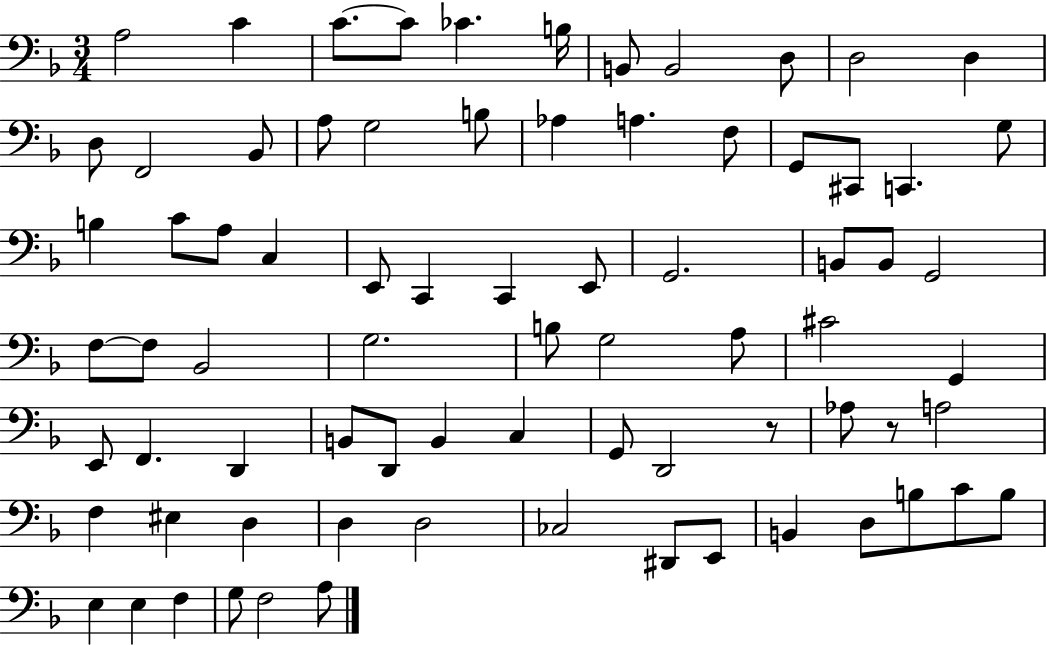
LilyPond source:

{
  \clef bass
  \numericTimeSignature
  \time 3/4
  \key f \major
  a2 c'4 | c'8.~ c'8 ces'4. b16 | b,8 b,2 d8 | d2 d4 | \break d8 f,2 bes,8 | a8 g2 b8 | aes4 a4. f8 | g,8 cis,8 c,4. g8 | \break b4 c'8 a8 c4 | e,8 c,4 c,4 e,8 | g,2. | b,8 b,8 g,2 | \break f8~ f8 bes,2 | g2. | b8 g2 a8 | cis'2 g,4 | \break e,8 f,4. d,4 | b,8 d,8 b,4 c4 | g,8 d,2 r8 | aes8 r8 a2 | \break f4 eis4 d4 | d4 d2 | ces2 dis,8 e,8 | b,4 d8 b8 c'8 b8 | \break e4 e4 f4 | g8 f2 a8 | \bar "|."
}